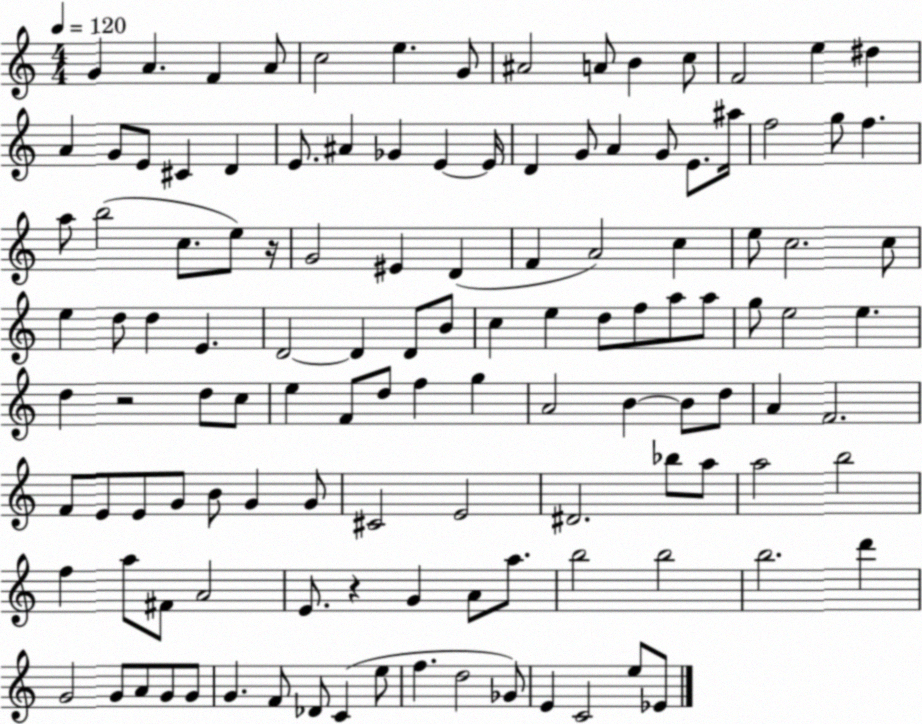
X:1
T:
M:4/4
L:1/8
Q:1/4=120
K:C
G2 A3 F2 A | c4 e3 G | ^A4 =A B2 c | F4 e2 ^d2 |
A2 G E ^C2 D2 | E3/2 ^A2 _G2 E2- E/2 | D2 G A2 G E3/2 ^a/2 | f4 g f3 |
a (b4 c3/2 e) z/2 | G4 ^E2 (D2 | F2 A4) c2 | e c6 c |
e2 d d2 E3 | D4- D2 D B | c2 e2 d f a a | g e4 e3 |
d2 z4 d c | e2 F d f2 g2 | A4 B2- B d | A2 F6 |
F E E G B G2 G | ^C4 E4 | ^D6 _b a | a4 b4 |
f2 a ^F A4 | E3/2 z2 G2 A a3/2 | b4 b4 | b6 d'2 |
G4 G A G G | G3 F _D (C2 e | f3 d4 _G) | E2 C4 e _E |]